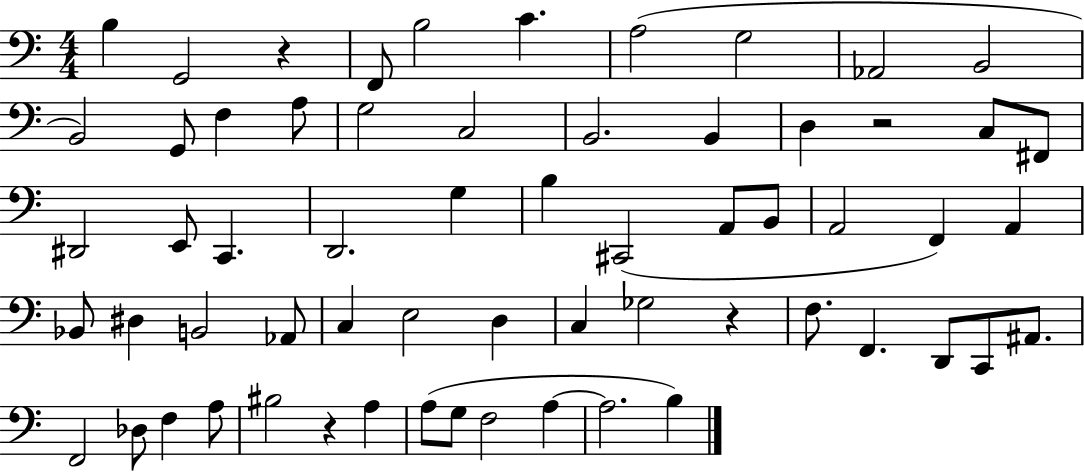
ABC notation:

X:1
T:
M:4/4
L:1/8
K:C clef=bass
B,2 G,,4 z2 | F,, B,4 C3 | (A,4 G,4 | _A,,4 B,,4 |
B,,4) G,, F,2 A, | G,4 C,4 | B,,6 B,,2 | D,2 z4 C, ^F,, |
^D,,4 E,, C,,3 | D,,6 G,2 | B,2 (^C,,4 A,, B,, | A,,4 F,,2) A,,2 |
_B,, ^D,2 =B,,4 _A,, | C,2 E,4 D,2 | C,2 _G,4 z2 | F,3/2 F,,3 D,, C,, ^A,,3/2 |
F,,4 _D, F,2 A, | ^B,4 z2 A,2 | (A, G, F,4 A,2- | A,6 B,2) |]